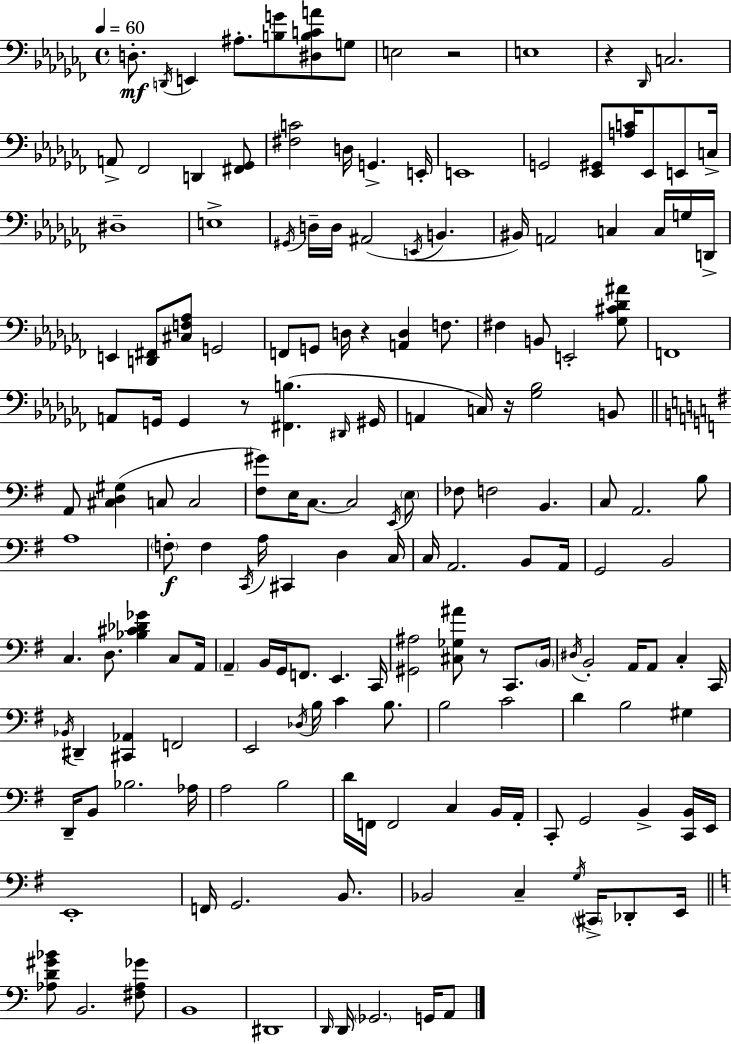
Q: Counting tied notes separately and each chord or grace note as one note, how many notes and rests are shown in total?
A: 172